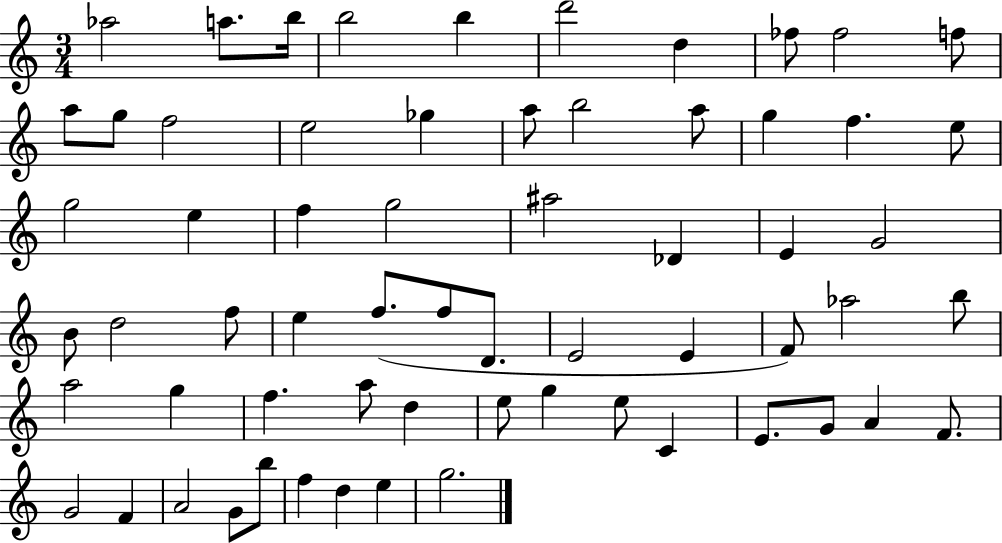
{
  \clef treble
  \numericTimeSignature
  \time 3/4
  \key c \major
  aes''2 a''8. b''16 | b''2 b''4 | d'''2 d''4 | fes''8 fes''2 f''8 | \break a''8 g''8 f''2 | e''2 ges''4 | a''8 b''2 a''8 | g''4 f''4. e''8 | \break g''2 e''4 | f''4 g''2 | ais''2 des'4 | e'4 g'2 | \break b'8 d''2 f''8 | e''4 f''8.( f''8 d'8. | e'2 e'4 | f'8) aes''2 b''8 | \break a''2 g''4 | f''4. a''8 d''4 | e''8 g''4 e''8 c'4 | e'8. g'8 a'4 f'8. | \break g'2 f'4 | a'2 g'8 b''8 | f''4 d''4 e''4 | g''2. | \break \bar "|."
}